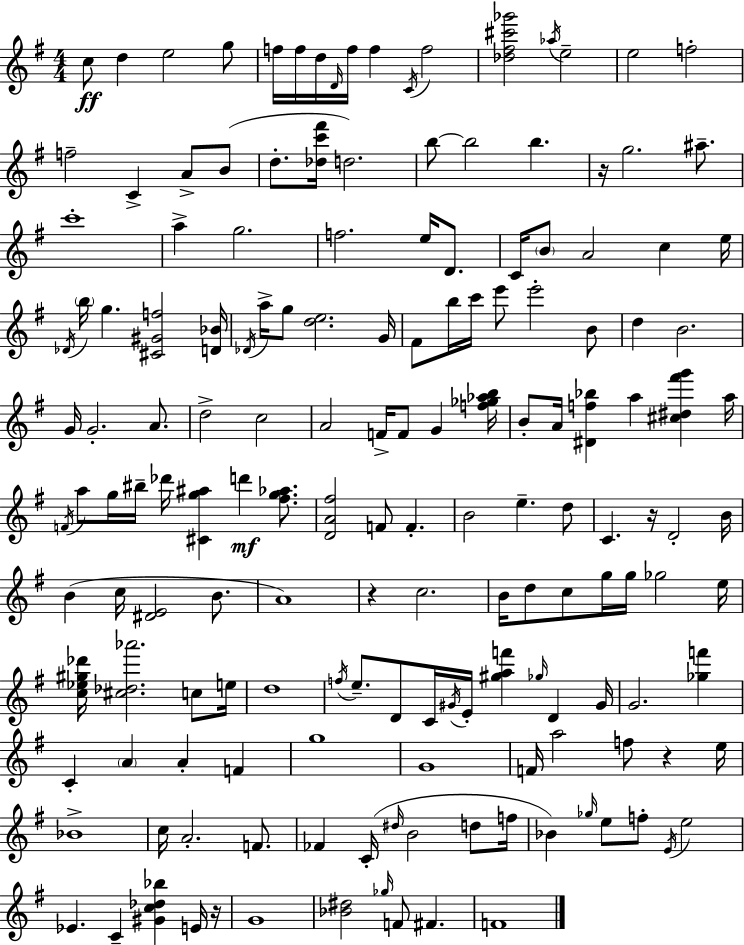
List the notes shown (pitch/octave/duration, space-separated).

C5/e D5/q E5/h G5/e F5/s F5/s D5/s {D4/s} F5/s F5/q {C4/s} F5/h [Db5,F#5,C#6,Gb6]/h {Ab5/s} E5/h E5/h F5/h F5/h C4/q A4/e B4/e D5/e. [Db5,C6,F#6]/s D5/h. B5/e B5/h B5/q. R/s G5/h. A#5/e. C6/w A5/q G5/h. F5/h. E5/s D4/e. C4/s B4/e A4/h C5/q E5/s {Db4/s} B5/s G5/q. [C#4,G#4,F5]/h [D4,Bb4]/s {Db4/s} A5/s G5/e [D5,E5]/h. G4/s F#4/e B5/s C6/s E6/e E6/h B4/e D5/q B4/h. G4/s G4/h. A4/e. D5/h C5/h A4/h F4/s F4/e G4/q [F5,Gb5,Ab5,B5]/s B4/e A4/s [D#4,F5,Bb5]/q A5/q [C#5,D#5,F#6,G6]/q A5/s {F4/s} A5/e G5/s B#5/s Db6/s [C#4,G5,A#5]/q D6/q [F#5,G5,Ab5]/e. [D4,A4,F#5]/h F4/e F4/q. B4/h E5/q. D5/e C4/q. R/s D4/h B4/s B4/q C5/s [D#4,E4]/h B4/e. A4/w R/q C5/h. B4/s D5/e C5/e G5/s G5/s Gb5/h E5/s [C5,Eb5,G#5,Db6]/s [C#5,Db5,Ab6]/h. C5/e E5/s D5/w {F5/s} E5/e. D4/e C4/s {G#4/s} E4/s [G#5,A5,F6]/q {Gb5/s} D4/q G#4/s G4/h. [Gb5,F6]/q C4/q A4/q A4/q F4/q G5/w G4/w F4/s A5/h F5/e R/q E5/s Bb4/w C5/s A4/h. F4/e. Fb4/q C4/s {D#5/s} B4/h D5/e F5/s Bb4/q {Gb5/s} E5/e F5/e {E4/s} E5/h Eb4/q. C4/q [G#4,C5,Db5,Bb5]/q E4/s R/s G4/w [Bb4,D#5]/h {Gb5/s} F4/e F#4/q. F4/w